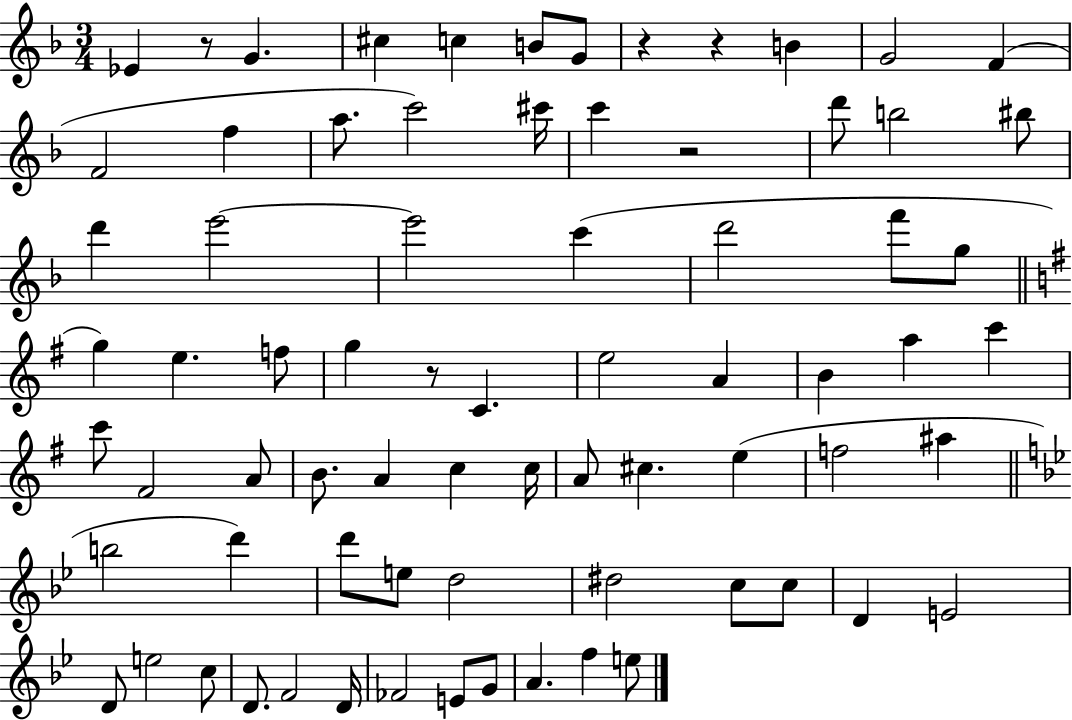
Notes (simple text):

Eb4/q R/e G4/q. C#5/q C5/q B4/e G4/e R/q R/q B4/q G4/h F4/q F4/h F5/q A5/e. C6/h C#6/s C6/q R/h D6/e B5/h B#5/e D6/q E6/h E6/h C6/q D6/h F6/e G5/e G5/q E5/q. F5/e G5/q R/e C4/q. E5/h A4/q B4/q A5/q C6/q C6/e F#4/h A4/e B4/e. A4/q C5/q C5/s A4/e C#5/q. E5/q F5/h A#5/q B5/h D6/q D6/e E5/e D5/h D#5/h C5/e C5/e D4/q E4/h D4/e E5/h C5/e D4/e. F4/h D4/s Fb4/h E4/e G4/e A4/q. F5/q E5/e